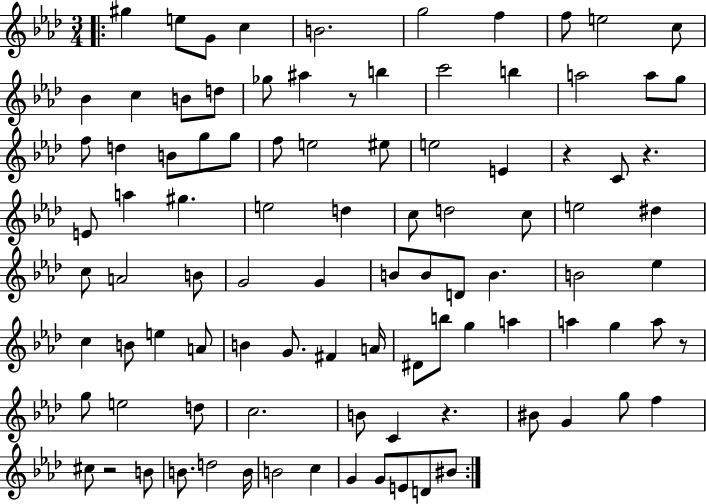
G#5/q E5/e G4/e C5/q B4/h. G5/h F5/q F5/e E5/h C5/e Bb4/q C5/q B4/e D5/e Gb5/e A#5/q R/e B5/q C6/h B5/q A5/h A5/e G5/e F5/e D5/q B4/e G5/e G5/e F5/e E5/h E#5/e E5/h E4/q R/q C4/e R/q. E4/e A5/q G#5/q. E5/h D5/q C5/e D5/h C5/e E5/h D#5/q C5/e A4/h B4/e G4/h G4/q B4/e B4/e D4/e B4/q. B4/h Eb5/q C5/q B4/e E5/q A4/e B4/q G4/e. F#4/q A4/s D#4/e B5/e G5/q A5/q A5/q G5/q A5/e R/e G5/e E5/h D5/e C5/h. B4/e C4/q R/q. B#4/e G4/q G5/e F5/q C#5/e R/h B4/e B4/e. D5/h B4/s B4/h C5/q G4/q G4/e E4/e D4/e B#4/e